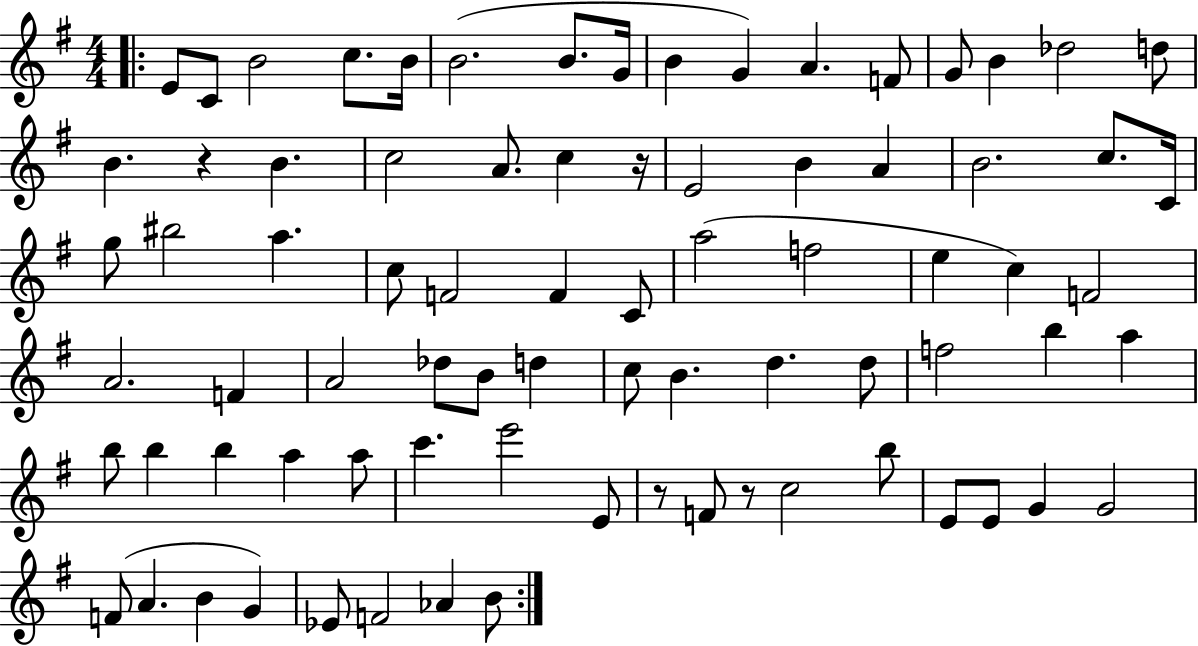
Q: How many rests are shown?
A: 4